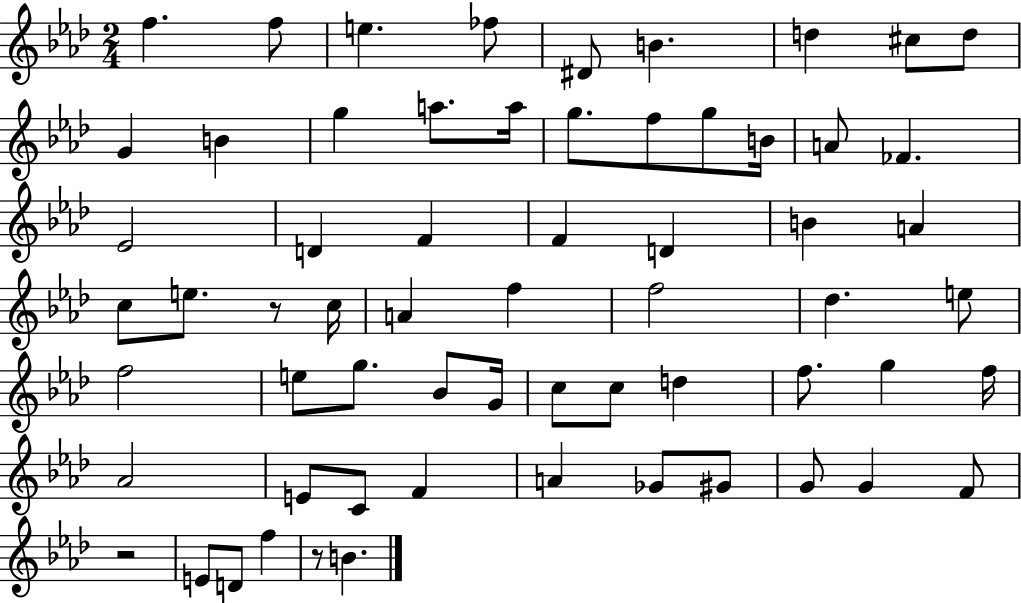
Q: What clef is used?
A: treble